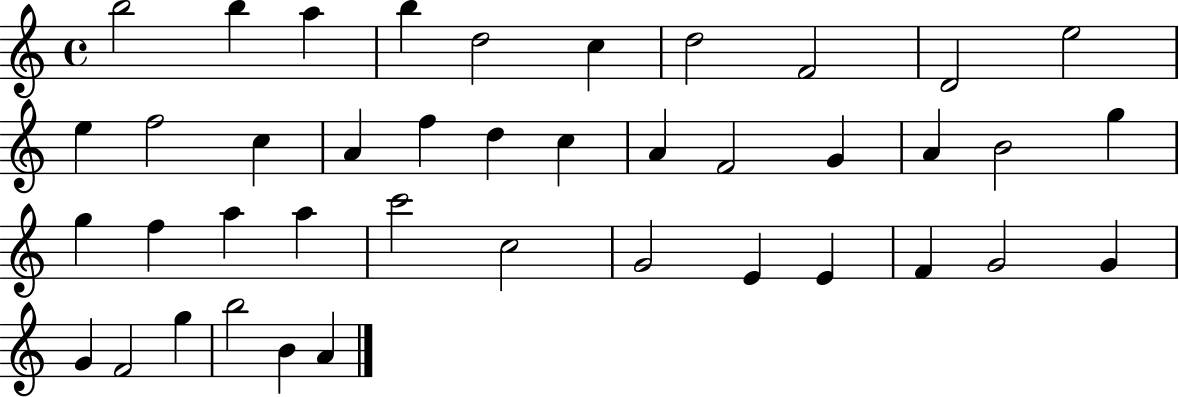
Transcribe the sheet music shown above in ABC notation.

X:1
T:
M:C
L:1/8
K:C
b4 b2 a2 | b2 d4 c2 | d4 F4 | D4 e4 |
e2 f4 c2 | A2 f2 d2 c2 | A2 F4 G2 | A2 B4 g2 |
g2 f2 a2 a2 | c'4 c4 | G4 E2 E2 | F2 G4 G2 |
G2 F4 g2 | b4 B2 A2 |]